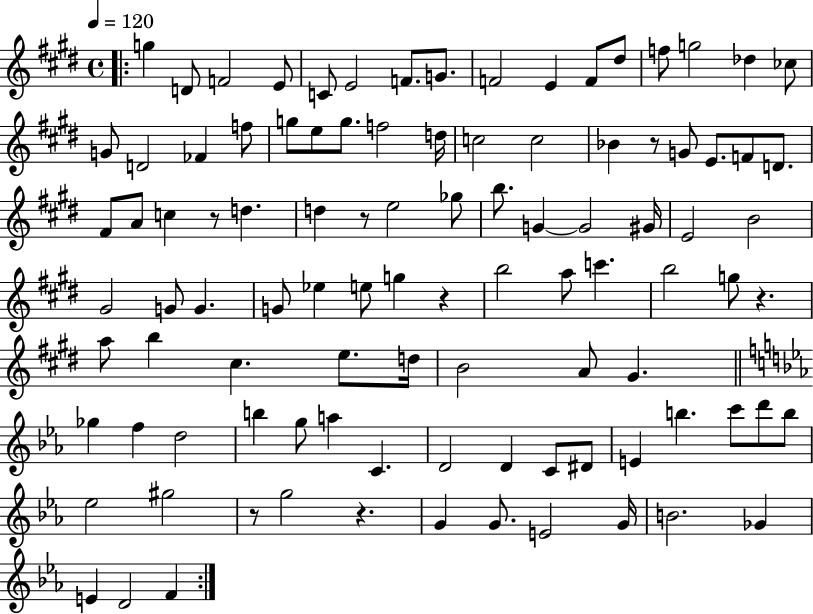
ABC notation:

X:1
T:
M:C
L:1/8
Q:1/4=120
K:E
|: =g2 =D =F4 E | =C E4 =F3/2 =G3/2 | =F4 E2 =F d | =f =g4 _d2 _c |
=G =D4 _F2 =f | =g e =g3/2 =f4 =d/2 | =c4 =c4 | _B2 z =G E3/2 =F =D3/2 |
F A =c2 z =d3 | =d2 z e4 _g | b3/2 =G2- =G4 ^G/2 | E4 B4 |
G4 =G =G3 | =G _e2 =e =g2 z2 | b4 a =c'3 | b4 =g z3 |
a b2 c3 e3/2 =d/2 | B4 A G3 ||
K:Eb
_g2 f2 d4 | =b2 g =a2 C3 | D4 D2 C ^D | =E2 =b3 c' d' =b |
e4 ^g4 | z g4 z3 | G2 G3/2 =E4 G/2 | =B6 _G2 |
=E2 D4 F2 :|